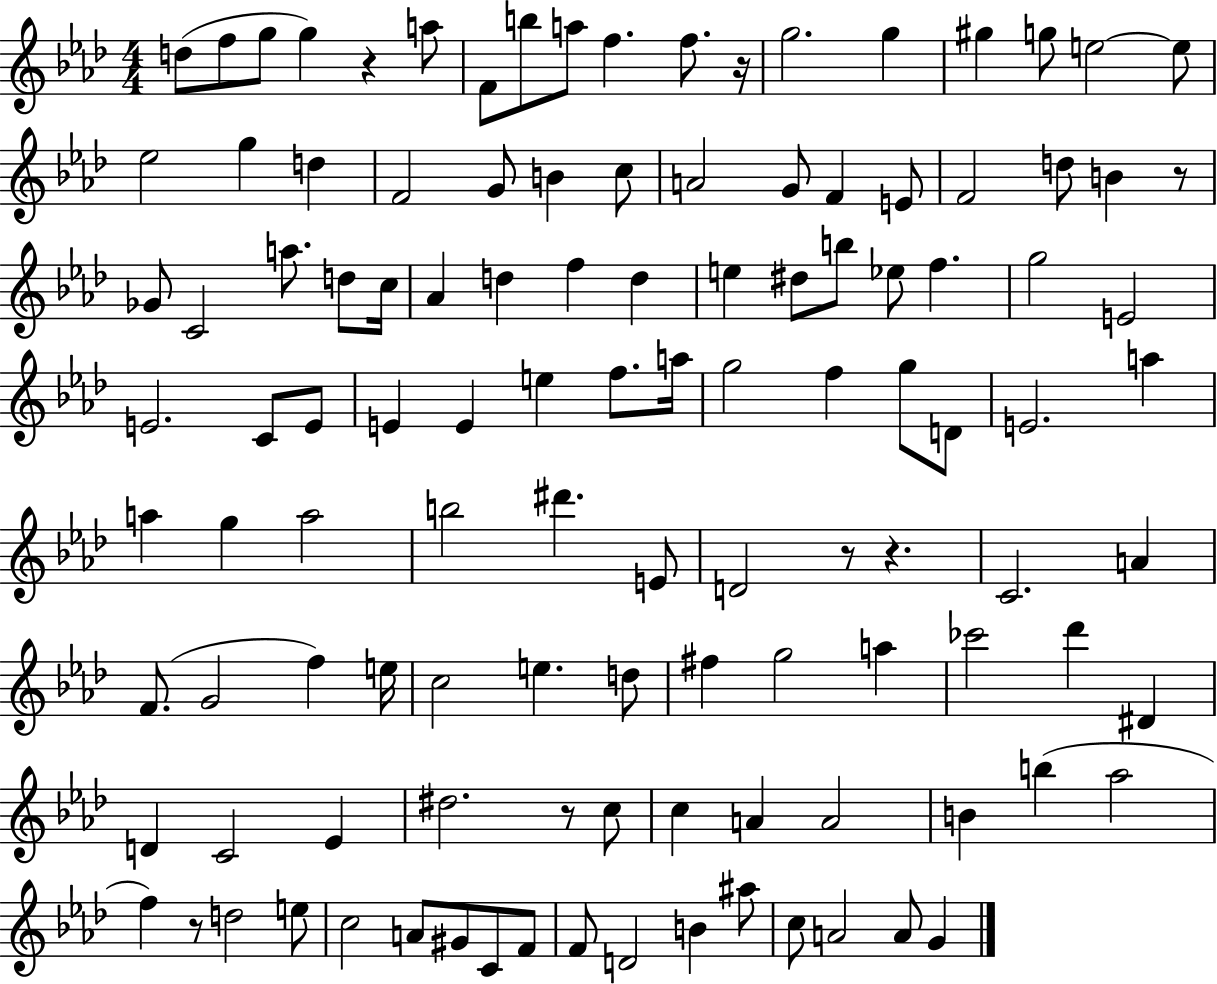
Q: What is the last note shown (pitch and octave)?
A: G4